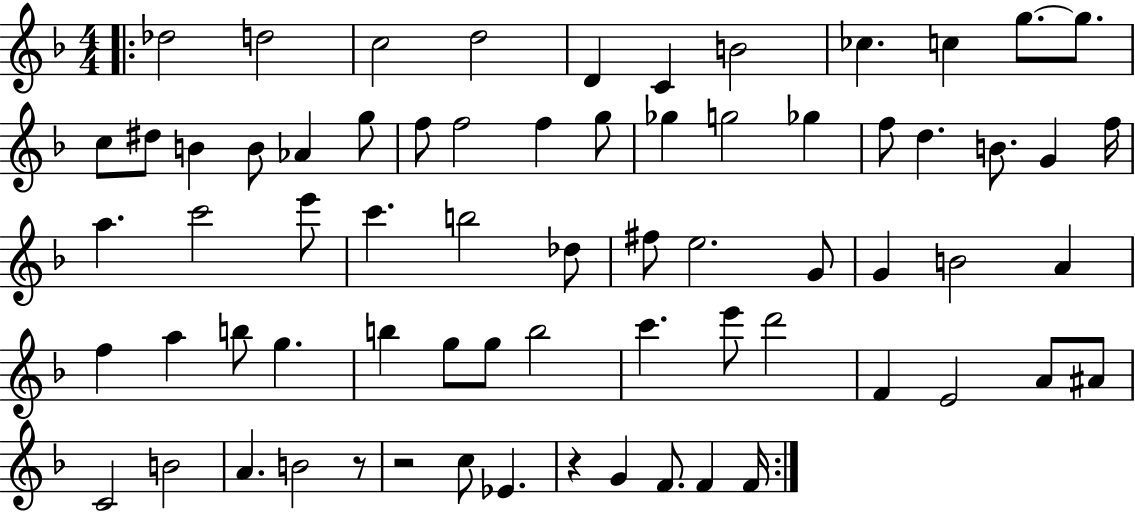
{
  \clef treble
  \numericTimeSignature
  \time 4/4
  \key f \major
  \repeat volta 2 { \bar ".|:" des''2 d''2 | c''2 d''2 | d'4 c'4 b'2 | ces''4. c''4 g''8.~ g''8. | \break c''8 dis''8 b'4 b'8 aes'4 g''8 | f''8 f''2 f''4 g''8 | ges''4 g''2 ges''4 | f''8 d''4. b'8. g'4 f''16 | \break a''4. c'''2 e'''8 | c'''4. b''2 des''8 | fis''8 e''2. g'8 | g'4 b'2 a'4 | \break f''4 a''4 b''8 g''4. | b''4 g''8 g''8 b''2 | c'''4. e'''8 d'''2 | f'4 e'2 a'8 ais'8 | \break c'2 b'2 | a'4. b'2 r8 | r2 c''8 ees'4. | r4 g'4 f'8. f'4 f'16 | \break }
}